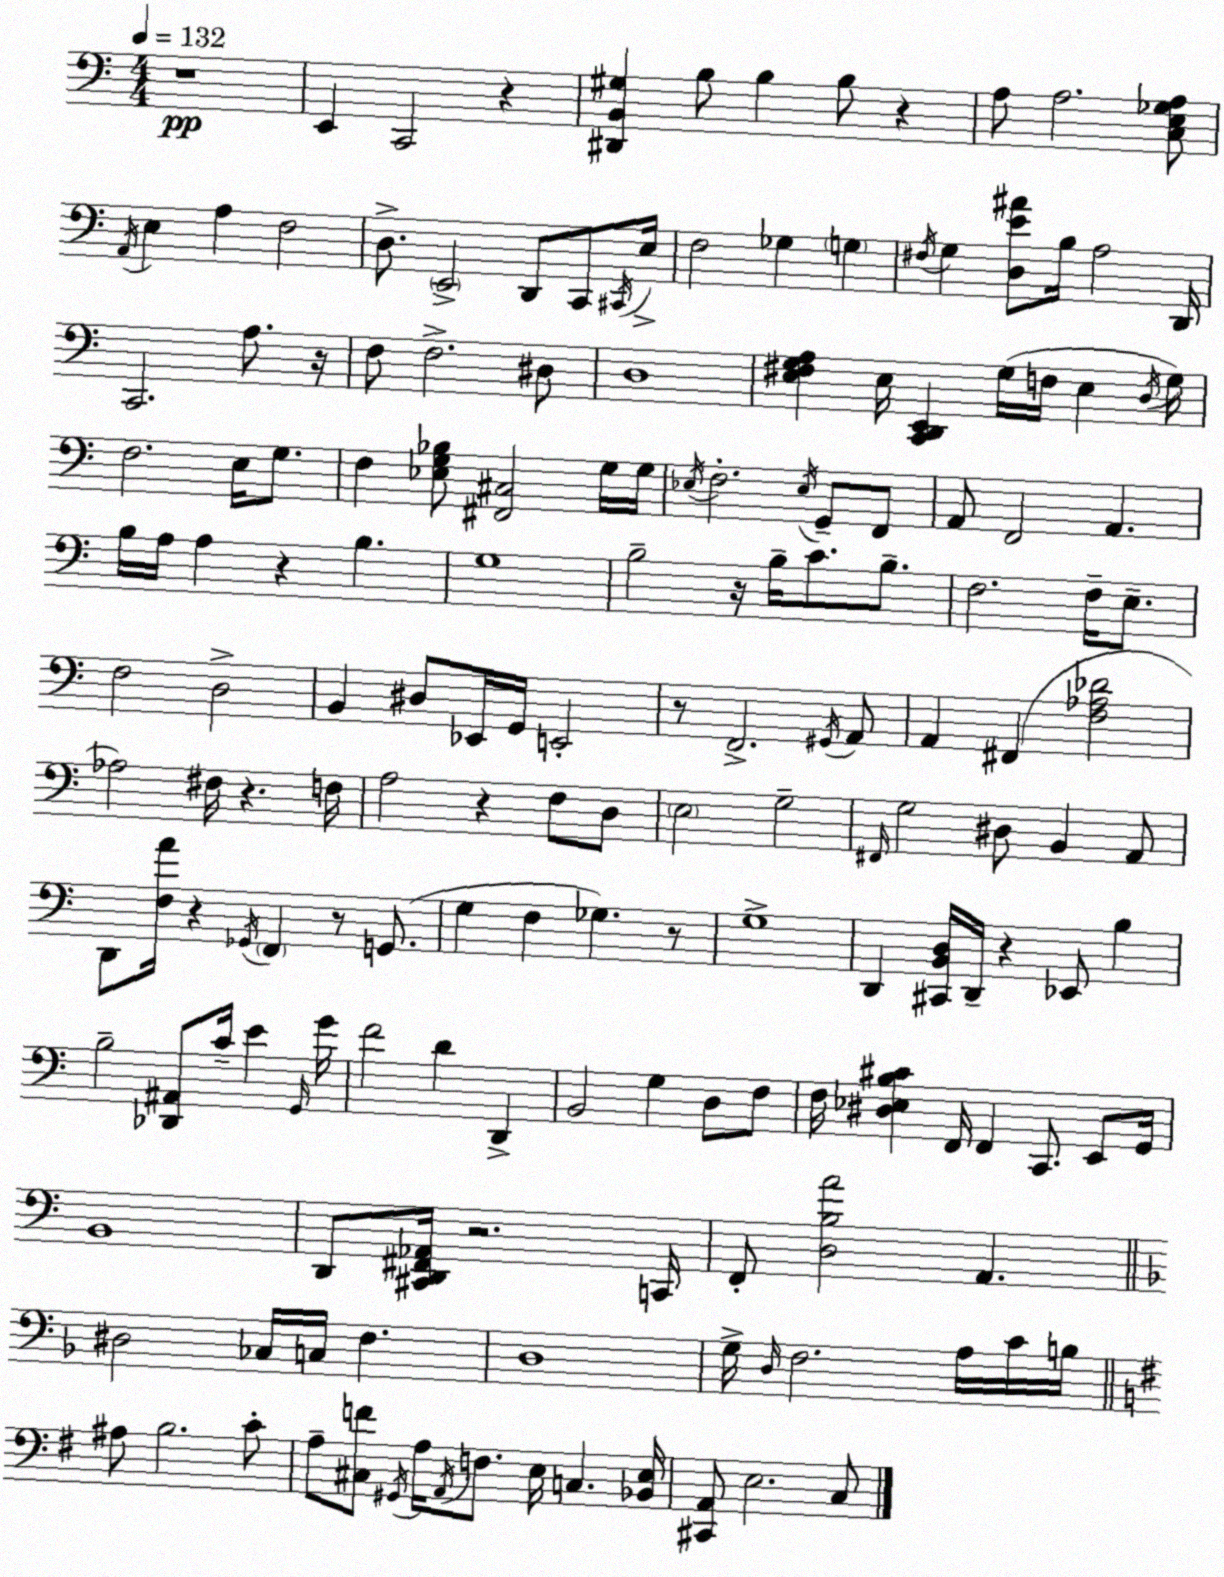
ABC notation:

X:1
T:
M:4/4
L:1/8
Q:1/4=132
K:C clef=bass
!pp!z8 | E,,2 C,,4 z2 | [^D,,B,,^G,]2 B, B,2 B, z2 | A, A,6 [C,E,_G,A,] |
{/A,,/2} E,2 A,2 F,4 | !accent!D,3/2 !accent!E,,4 D,, C,, {/^C,,/2} !accent!E,/2 | F,4 _G,2 =G,2 | {/^F,/2} G,2 [D,E^A] B,/2 =A,4 D,,/2 |
C,,6 A,3/2 z/2 | F, !accent!F,6 ^D, | D,8 | [E,^F,G,A,]2 E,/2 [C,,D,,E,,]2 (G,/2 =F,/2 E,2 {/D,/2} G,/2) |
F,6 E,/2 G,3/2 | F,2 [_E,G,_B,] [^F,,^C,]4 G,/2 G,/2 | {/_E,/2} .F,6 {/_E,/2} !tenuto!G,, F,, | A,, F,,4 A,,3 |
B,/2 A,/2 A,2 z2 B,3 | G,8 | !tenuto!B,4 z/2 !tenuto!B,/2 C3/2 !tenuto!B,3/2 | F,6 !tenuto!F,/2 !tenuto!E,3/2 |
F,4 !accent!D,4 | B,,2 ^D, _E,,/2 G,,/2 .=E,,4 | z !accent!F,,6 {/^G,,/2} A,, | A,,2 (^F,,2 [=F,_A,_D]4 |
_A,4) ^F,/2 z3 =F,/2 | A,4 z2 F, D, | E,4 !tenuto!G,4 | {^F,,/2} G,4 ^D, B,,2 A,, |
D,, [F,A]/2 z2 {/_G,,/2} F,,2 z (=G,,3/2 | G,2 F,2 _G,3) z | !accent!G,8 | D,,2 [^C,,B,,D,]/2 !tenuto!D,,/2 z2 _E,, B,2 |
!tenuto!B,4 [_D,,^A,,] !tenuto!C/2 E2 {G,,/2} G/2 | F4 D2 !accent!D,,2 | B,,4 G,2 D, F, | F,/2 [^D,_E,B,^C]2 F,,/2 F,,2 =C,,3/2 =E,, G,,/2 |
B,,8 | D,, [^C,,D,,^F,,_A,,]/2 z6 =C,,/2 | .F,, [D,B,A]4 A,,3 ||
K:F clef=bass
^D,4 _C,/2 =C,/2 F,3 | D,8 | !accent!G,/2 {D,/2} F,6 A,/2 C/2 =B,/2 ||
K:Em clef=bass
^A, B,6 .C | !tenuto!A, [^C,=F] {/^G,,/2} A,/2 {/A,,/2} =F,3/2 E,/2 =C,3 [_B,,E,]/2 | [^C,,A,,] E,6 =C, |]